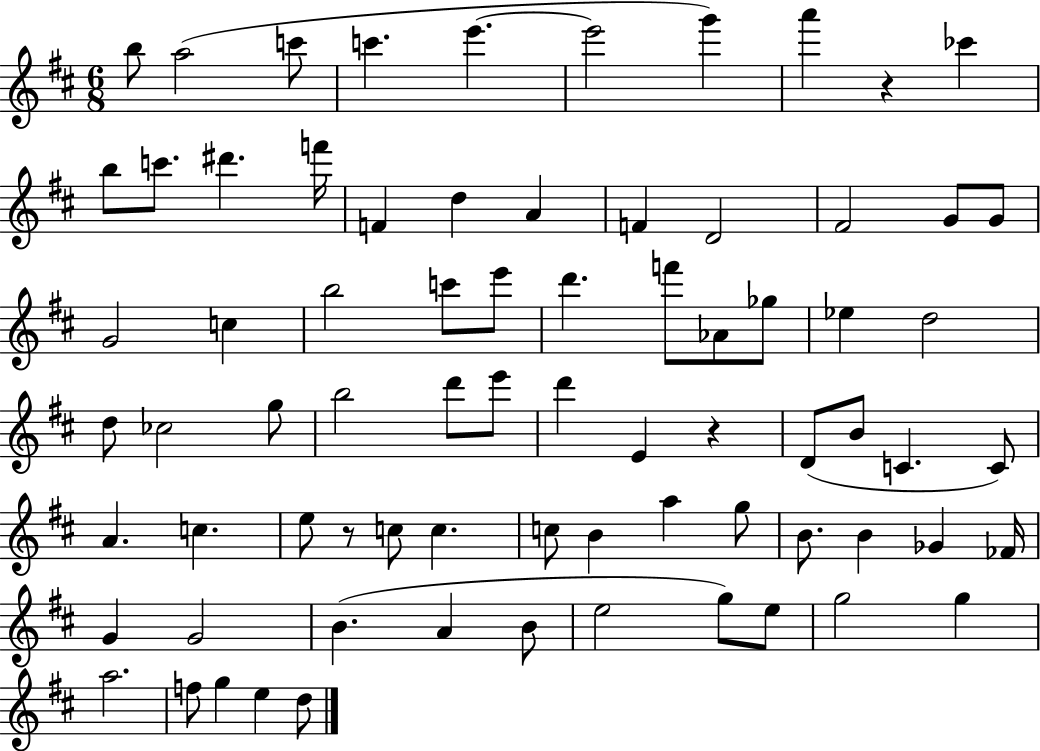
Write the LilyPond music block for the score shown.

{
  \clef treble
  \numericTimeSignature
  \time 6/8
  \key d \major
  b''8 a''2( c'''8 | c'''4. e'''4.~ | e'''2 g'''4) | a'''4 r4 ces'''4 | \break b''8 c'''8. dis'''4. f'''16 | f'4 d''4 a'4 | f'4 d'2 | fis'2 g'8 g'8 | \break g'2 c''4 | b''2 c'''8 e'''8 | d'''4. f'''8 aes'8 ges''8 | ees''4 d''2 | \break d''8 ces''2 g''8 | b''2 d'''8 e'''8 | d'''4 e'4 r4 | d'8( b'8 c'4. c'8) | \break a'4. c''4. | e''8 r8 c''8 c''4. | c''8 b'4 a''4 g''8 | b'8. b'4 ges'4 fes'16 | \break g'4 g'2 | b'4.( a'4 b'8 | e''2 g''8) e''8 | g''2 g''4 | \break a''2. | f''8 g''4 e''4 d''8 | \bar "|."
}